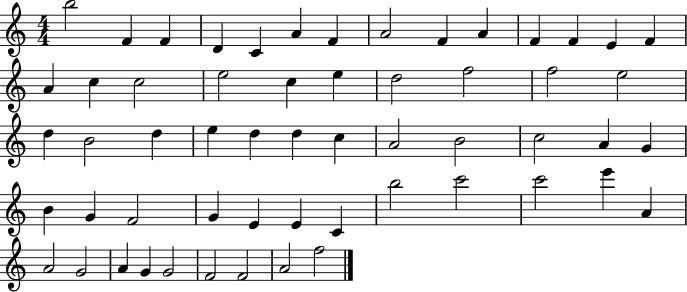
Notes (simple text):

B5/h F4/q F4/q D4/q C4/q A4/q F4/q A4/h F4/q A4/q F4/q F4/q E4/q F4/q A4/q C5/q C5/h E5/h C5/q E5/q D5/h F5/h F5/h E5/h D5/q B4/h D5/q E5/q D5/q D5/q C5/q A4/h B4/h C5/h A4/q G4/q B4/q G4/q F4/h G4/q E4/q E4/q C4/q B5/h C6/h C6/h E6/q A4/q A4/h G4/h A4/q G4/q G4/h F4/h F4/h A4/h F5/h